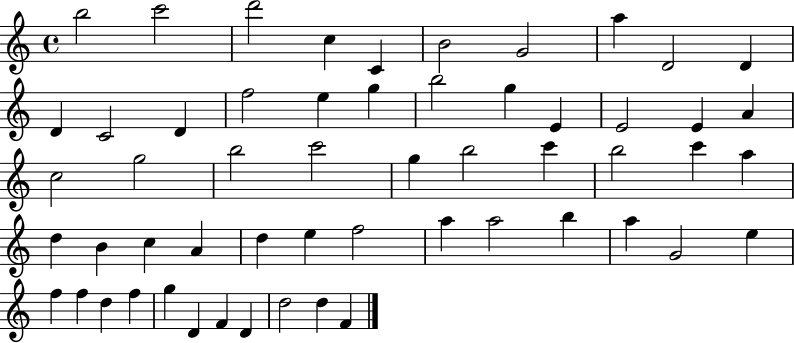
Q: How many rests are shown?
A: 0